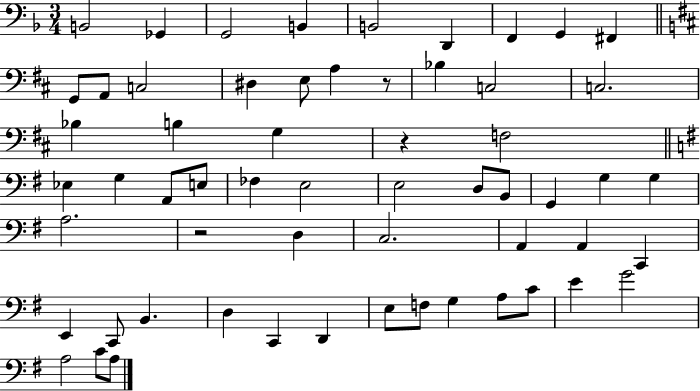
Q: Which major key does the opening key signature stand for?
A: F major